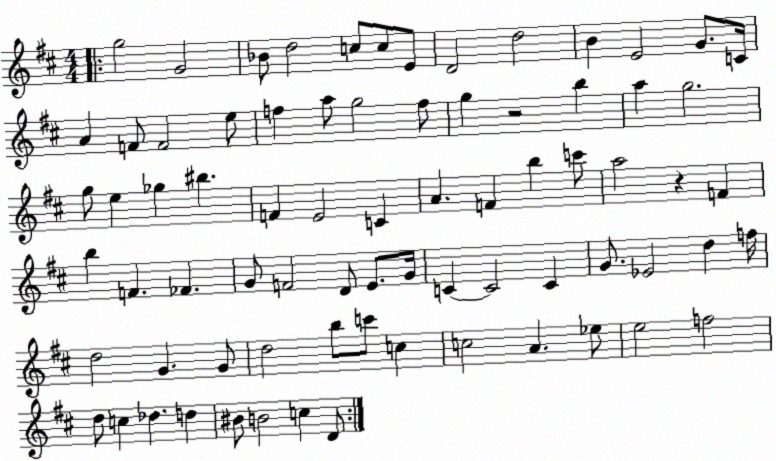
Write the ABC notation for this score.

X:1
T:
M:4/4
L:1/8
K:D
|: g4 G4 | _B d4 =c =c E | D4 d4 | B2 E4 G3/2 =C/2 |
A2 =F =F4 e | =f2 a g4 =f | g2 z4 b2 | a2 g6 |
g e2 _g2 ^b3 | =F2 E4 =C2 | A3 =F2 b2 =c' | a4 z2 =F2 |
b2 =F3 _F3 | G =F4 D E3/2 G/2 | =C2- =C4 =C2 | G3/2 _E4 d2 =f/2 |
d4 G3 G | d4 b =c' =c2 | =c4 A3 _e | e4 =f4 |
d =c2 _d3 =d2 | ^B =B4 =c2 D :|